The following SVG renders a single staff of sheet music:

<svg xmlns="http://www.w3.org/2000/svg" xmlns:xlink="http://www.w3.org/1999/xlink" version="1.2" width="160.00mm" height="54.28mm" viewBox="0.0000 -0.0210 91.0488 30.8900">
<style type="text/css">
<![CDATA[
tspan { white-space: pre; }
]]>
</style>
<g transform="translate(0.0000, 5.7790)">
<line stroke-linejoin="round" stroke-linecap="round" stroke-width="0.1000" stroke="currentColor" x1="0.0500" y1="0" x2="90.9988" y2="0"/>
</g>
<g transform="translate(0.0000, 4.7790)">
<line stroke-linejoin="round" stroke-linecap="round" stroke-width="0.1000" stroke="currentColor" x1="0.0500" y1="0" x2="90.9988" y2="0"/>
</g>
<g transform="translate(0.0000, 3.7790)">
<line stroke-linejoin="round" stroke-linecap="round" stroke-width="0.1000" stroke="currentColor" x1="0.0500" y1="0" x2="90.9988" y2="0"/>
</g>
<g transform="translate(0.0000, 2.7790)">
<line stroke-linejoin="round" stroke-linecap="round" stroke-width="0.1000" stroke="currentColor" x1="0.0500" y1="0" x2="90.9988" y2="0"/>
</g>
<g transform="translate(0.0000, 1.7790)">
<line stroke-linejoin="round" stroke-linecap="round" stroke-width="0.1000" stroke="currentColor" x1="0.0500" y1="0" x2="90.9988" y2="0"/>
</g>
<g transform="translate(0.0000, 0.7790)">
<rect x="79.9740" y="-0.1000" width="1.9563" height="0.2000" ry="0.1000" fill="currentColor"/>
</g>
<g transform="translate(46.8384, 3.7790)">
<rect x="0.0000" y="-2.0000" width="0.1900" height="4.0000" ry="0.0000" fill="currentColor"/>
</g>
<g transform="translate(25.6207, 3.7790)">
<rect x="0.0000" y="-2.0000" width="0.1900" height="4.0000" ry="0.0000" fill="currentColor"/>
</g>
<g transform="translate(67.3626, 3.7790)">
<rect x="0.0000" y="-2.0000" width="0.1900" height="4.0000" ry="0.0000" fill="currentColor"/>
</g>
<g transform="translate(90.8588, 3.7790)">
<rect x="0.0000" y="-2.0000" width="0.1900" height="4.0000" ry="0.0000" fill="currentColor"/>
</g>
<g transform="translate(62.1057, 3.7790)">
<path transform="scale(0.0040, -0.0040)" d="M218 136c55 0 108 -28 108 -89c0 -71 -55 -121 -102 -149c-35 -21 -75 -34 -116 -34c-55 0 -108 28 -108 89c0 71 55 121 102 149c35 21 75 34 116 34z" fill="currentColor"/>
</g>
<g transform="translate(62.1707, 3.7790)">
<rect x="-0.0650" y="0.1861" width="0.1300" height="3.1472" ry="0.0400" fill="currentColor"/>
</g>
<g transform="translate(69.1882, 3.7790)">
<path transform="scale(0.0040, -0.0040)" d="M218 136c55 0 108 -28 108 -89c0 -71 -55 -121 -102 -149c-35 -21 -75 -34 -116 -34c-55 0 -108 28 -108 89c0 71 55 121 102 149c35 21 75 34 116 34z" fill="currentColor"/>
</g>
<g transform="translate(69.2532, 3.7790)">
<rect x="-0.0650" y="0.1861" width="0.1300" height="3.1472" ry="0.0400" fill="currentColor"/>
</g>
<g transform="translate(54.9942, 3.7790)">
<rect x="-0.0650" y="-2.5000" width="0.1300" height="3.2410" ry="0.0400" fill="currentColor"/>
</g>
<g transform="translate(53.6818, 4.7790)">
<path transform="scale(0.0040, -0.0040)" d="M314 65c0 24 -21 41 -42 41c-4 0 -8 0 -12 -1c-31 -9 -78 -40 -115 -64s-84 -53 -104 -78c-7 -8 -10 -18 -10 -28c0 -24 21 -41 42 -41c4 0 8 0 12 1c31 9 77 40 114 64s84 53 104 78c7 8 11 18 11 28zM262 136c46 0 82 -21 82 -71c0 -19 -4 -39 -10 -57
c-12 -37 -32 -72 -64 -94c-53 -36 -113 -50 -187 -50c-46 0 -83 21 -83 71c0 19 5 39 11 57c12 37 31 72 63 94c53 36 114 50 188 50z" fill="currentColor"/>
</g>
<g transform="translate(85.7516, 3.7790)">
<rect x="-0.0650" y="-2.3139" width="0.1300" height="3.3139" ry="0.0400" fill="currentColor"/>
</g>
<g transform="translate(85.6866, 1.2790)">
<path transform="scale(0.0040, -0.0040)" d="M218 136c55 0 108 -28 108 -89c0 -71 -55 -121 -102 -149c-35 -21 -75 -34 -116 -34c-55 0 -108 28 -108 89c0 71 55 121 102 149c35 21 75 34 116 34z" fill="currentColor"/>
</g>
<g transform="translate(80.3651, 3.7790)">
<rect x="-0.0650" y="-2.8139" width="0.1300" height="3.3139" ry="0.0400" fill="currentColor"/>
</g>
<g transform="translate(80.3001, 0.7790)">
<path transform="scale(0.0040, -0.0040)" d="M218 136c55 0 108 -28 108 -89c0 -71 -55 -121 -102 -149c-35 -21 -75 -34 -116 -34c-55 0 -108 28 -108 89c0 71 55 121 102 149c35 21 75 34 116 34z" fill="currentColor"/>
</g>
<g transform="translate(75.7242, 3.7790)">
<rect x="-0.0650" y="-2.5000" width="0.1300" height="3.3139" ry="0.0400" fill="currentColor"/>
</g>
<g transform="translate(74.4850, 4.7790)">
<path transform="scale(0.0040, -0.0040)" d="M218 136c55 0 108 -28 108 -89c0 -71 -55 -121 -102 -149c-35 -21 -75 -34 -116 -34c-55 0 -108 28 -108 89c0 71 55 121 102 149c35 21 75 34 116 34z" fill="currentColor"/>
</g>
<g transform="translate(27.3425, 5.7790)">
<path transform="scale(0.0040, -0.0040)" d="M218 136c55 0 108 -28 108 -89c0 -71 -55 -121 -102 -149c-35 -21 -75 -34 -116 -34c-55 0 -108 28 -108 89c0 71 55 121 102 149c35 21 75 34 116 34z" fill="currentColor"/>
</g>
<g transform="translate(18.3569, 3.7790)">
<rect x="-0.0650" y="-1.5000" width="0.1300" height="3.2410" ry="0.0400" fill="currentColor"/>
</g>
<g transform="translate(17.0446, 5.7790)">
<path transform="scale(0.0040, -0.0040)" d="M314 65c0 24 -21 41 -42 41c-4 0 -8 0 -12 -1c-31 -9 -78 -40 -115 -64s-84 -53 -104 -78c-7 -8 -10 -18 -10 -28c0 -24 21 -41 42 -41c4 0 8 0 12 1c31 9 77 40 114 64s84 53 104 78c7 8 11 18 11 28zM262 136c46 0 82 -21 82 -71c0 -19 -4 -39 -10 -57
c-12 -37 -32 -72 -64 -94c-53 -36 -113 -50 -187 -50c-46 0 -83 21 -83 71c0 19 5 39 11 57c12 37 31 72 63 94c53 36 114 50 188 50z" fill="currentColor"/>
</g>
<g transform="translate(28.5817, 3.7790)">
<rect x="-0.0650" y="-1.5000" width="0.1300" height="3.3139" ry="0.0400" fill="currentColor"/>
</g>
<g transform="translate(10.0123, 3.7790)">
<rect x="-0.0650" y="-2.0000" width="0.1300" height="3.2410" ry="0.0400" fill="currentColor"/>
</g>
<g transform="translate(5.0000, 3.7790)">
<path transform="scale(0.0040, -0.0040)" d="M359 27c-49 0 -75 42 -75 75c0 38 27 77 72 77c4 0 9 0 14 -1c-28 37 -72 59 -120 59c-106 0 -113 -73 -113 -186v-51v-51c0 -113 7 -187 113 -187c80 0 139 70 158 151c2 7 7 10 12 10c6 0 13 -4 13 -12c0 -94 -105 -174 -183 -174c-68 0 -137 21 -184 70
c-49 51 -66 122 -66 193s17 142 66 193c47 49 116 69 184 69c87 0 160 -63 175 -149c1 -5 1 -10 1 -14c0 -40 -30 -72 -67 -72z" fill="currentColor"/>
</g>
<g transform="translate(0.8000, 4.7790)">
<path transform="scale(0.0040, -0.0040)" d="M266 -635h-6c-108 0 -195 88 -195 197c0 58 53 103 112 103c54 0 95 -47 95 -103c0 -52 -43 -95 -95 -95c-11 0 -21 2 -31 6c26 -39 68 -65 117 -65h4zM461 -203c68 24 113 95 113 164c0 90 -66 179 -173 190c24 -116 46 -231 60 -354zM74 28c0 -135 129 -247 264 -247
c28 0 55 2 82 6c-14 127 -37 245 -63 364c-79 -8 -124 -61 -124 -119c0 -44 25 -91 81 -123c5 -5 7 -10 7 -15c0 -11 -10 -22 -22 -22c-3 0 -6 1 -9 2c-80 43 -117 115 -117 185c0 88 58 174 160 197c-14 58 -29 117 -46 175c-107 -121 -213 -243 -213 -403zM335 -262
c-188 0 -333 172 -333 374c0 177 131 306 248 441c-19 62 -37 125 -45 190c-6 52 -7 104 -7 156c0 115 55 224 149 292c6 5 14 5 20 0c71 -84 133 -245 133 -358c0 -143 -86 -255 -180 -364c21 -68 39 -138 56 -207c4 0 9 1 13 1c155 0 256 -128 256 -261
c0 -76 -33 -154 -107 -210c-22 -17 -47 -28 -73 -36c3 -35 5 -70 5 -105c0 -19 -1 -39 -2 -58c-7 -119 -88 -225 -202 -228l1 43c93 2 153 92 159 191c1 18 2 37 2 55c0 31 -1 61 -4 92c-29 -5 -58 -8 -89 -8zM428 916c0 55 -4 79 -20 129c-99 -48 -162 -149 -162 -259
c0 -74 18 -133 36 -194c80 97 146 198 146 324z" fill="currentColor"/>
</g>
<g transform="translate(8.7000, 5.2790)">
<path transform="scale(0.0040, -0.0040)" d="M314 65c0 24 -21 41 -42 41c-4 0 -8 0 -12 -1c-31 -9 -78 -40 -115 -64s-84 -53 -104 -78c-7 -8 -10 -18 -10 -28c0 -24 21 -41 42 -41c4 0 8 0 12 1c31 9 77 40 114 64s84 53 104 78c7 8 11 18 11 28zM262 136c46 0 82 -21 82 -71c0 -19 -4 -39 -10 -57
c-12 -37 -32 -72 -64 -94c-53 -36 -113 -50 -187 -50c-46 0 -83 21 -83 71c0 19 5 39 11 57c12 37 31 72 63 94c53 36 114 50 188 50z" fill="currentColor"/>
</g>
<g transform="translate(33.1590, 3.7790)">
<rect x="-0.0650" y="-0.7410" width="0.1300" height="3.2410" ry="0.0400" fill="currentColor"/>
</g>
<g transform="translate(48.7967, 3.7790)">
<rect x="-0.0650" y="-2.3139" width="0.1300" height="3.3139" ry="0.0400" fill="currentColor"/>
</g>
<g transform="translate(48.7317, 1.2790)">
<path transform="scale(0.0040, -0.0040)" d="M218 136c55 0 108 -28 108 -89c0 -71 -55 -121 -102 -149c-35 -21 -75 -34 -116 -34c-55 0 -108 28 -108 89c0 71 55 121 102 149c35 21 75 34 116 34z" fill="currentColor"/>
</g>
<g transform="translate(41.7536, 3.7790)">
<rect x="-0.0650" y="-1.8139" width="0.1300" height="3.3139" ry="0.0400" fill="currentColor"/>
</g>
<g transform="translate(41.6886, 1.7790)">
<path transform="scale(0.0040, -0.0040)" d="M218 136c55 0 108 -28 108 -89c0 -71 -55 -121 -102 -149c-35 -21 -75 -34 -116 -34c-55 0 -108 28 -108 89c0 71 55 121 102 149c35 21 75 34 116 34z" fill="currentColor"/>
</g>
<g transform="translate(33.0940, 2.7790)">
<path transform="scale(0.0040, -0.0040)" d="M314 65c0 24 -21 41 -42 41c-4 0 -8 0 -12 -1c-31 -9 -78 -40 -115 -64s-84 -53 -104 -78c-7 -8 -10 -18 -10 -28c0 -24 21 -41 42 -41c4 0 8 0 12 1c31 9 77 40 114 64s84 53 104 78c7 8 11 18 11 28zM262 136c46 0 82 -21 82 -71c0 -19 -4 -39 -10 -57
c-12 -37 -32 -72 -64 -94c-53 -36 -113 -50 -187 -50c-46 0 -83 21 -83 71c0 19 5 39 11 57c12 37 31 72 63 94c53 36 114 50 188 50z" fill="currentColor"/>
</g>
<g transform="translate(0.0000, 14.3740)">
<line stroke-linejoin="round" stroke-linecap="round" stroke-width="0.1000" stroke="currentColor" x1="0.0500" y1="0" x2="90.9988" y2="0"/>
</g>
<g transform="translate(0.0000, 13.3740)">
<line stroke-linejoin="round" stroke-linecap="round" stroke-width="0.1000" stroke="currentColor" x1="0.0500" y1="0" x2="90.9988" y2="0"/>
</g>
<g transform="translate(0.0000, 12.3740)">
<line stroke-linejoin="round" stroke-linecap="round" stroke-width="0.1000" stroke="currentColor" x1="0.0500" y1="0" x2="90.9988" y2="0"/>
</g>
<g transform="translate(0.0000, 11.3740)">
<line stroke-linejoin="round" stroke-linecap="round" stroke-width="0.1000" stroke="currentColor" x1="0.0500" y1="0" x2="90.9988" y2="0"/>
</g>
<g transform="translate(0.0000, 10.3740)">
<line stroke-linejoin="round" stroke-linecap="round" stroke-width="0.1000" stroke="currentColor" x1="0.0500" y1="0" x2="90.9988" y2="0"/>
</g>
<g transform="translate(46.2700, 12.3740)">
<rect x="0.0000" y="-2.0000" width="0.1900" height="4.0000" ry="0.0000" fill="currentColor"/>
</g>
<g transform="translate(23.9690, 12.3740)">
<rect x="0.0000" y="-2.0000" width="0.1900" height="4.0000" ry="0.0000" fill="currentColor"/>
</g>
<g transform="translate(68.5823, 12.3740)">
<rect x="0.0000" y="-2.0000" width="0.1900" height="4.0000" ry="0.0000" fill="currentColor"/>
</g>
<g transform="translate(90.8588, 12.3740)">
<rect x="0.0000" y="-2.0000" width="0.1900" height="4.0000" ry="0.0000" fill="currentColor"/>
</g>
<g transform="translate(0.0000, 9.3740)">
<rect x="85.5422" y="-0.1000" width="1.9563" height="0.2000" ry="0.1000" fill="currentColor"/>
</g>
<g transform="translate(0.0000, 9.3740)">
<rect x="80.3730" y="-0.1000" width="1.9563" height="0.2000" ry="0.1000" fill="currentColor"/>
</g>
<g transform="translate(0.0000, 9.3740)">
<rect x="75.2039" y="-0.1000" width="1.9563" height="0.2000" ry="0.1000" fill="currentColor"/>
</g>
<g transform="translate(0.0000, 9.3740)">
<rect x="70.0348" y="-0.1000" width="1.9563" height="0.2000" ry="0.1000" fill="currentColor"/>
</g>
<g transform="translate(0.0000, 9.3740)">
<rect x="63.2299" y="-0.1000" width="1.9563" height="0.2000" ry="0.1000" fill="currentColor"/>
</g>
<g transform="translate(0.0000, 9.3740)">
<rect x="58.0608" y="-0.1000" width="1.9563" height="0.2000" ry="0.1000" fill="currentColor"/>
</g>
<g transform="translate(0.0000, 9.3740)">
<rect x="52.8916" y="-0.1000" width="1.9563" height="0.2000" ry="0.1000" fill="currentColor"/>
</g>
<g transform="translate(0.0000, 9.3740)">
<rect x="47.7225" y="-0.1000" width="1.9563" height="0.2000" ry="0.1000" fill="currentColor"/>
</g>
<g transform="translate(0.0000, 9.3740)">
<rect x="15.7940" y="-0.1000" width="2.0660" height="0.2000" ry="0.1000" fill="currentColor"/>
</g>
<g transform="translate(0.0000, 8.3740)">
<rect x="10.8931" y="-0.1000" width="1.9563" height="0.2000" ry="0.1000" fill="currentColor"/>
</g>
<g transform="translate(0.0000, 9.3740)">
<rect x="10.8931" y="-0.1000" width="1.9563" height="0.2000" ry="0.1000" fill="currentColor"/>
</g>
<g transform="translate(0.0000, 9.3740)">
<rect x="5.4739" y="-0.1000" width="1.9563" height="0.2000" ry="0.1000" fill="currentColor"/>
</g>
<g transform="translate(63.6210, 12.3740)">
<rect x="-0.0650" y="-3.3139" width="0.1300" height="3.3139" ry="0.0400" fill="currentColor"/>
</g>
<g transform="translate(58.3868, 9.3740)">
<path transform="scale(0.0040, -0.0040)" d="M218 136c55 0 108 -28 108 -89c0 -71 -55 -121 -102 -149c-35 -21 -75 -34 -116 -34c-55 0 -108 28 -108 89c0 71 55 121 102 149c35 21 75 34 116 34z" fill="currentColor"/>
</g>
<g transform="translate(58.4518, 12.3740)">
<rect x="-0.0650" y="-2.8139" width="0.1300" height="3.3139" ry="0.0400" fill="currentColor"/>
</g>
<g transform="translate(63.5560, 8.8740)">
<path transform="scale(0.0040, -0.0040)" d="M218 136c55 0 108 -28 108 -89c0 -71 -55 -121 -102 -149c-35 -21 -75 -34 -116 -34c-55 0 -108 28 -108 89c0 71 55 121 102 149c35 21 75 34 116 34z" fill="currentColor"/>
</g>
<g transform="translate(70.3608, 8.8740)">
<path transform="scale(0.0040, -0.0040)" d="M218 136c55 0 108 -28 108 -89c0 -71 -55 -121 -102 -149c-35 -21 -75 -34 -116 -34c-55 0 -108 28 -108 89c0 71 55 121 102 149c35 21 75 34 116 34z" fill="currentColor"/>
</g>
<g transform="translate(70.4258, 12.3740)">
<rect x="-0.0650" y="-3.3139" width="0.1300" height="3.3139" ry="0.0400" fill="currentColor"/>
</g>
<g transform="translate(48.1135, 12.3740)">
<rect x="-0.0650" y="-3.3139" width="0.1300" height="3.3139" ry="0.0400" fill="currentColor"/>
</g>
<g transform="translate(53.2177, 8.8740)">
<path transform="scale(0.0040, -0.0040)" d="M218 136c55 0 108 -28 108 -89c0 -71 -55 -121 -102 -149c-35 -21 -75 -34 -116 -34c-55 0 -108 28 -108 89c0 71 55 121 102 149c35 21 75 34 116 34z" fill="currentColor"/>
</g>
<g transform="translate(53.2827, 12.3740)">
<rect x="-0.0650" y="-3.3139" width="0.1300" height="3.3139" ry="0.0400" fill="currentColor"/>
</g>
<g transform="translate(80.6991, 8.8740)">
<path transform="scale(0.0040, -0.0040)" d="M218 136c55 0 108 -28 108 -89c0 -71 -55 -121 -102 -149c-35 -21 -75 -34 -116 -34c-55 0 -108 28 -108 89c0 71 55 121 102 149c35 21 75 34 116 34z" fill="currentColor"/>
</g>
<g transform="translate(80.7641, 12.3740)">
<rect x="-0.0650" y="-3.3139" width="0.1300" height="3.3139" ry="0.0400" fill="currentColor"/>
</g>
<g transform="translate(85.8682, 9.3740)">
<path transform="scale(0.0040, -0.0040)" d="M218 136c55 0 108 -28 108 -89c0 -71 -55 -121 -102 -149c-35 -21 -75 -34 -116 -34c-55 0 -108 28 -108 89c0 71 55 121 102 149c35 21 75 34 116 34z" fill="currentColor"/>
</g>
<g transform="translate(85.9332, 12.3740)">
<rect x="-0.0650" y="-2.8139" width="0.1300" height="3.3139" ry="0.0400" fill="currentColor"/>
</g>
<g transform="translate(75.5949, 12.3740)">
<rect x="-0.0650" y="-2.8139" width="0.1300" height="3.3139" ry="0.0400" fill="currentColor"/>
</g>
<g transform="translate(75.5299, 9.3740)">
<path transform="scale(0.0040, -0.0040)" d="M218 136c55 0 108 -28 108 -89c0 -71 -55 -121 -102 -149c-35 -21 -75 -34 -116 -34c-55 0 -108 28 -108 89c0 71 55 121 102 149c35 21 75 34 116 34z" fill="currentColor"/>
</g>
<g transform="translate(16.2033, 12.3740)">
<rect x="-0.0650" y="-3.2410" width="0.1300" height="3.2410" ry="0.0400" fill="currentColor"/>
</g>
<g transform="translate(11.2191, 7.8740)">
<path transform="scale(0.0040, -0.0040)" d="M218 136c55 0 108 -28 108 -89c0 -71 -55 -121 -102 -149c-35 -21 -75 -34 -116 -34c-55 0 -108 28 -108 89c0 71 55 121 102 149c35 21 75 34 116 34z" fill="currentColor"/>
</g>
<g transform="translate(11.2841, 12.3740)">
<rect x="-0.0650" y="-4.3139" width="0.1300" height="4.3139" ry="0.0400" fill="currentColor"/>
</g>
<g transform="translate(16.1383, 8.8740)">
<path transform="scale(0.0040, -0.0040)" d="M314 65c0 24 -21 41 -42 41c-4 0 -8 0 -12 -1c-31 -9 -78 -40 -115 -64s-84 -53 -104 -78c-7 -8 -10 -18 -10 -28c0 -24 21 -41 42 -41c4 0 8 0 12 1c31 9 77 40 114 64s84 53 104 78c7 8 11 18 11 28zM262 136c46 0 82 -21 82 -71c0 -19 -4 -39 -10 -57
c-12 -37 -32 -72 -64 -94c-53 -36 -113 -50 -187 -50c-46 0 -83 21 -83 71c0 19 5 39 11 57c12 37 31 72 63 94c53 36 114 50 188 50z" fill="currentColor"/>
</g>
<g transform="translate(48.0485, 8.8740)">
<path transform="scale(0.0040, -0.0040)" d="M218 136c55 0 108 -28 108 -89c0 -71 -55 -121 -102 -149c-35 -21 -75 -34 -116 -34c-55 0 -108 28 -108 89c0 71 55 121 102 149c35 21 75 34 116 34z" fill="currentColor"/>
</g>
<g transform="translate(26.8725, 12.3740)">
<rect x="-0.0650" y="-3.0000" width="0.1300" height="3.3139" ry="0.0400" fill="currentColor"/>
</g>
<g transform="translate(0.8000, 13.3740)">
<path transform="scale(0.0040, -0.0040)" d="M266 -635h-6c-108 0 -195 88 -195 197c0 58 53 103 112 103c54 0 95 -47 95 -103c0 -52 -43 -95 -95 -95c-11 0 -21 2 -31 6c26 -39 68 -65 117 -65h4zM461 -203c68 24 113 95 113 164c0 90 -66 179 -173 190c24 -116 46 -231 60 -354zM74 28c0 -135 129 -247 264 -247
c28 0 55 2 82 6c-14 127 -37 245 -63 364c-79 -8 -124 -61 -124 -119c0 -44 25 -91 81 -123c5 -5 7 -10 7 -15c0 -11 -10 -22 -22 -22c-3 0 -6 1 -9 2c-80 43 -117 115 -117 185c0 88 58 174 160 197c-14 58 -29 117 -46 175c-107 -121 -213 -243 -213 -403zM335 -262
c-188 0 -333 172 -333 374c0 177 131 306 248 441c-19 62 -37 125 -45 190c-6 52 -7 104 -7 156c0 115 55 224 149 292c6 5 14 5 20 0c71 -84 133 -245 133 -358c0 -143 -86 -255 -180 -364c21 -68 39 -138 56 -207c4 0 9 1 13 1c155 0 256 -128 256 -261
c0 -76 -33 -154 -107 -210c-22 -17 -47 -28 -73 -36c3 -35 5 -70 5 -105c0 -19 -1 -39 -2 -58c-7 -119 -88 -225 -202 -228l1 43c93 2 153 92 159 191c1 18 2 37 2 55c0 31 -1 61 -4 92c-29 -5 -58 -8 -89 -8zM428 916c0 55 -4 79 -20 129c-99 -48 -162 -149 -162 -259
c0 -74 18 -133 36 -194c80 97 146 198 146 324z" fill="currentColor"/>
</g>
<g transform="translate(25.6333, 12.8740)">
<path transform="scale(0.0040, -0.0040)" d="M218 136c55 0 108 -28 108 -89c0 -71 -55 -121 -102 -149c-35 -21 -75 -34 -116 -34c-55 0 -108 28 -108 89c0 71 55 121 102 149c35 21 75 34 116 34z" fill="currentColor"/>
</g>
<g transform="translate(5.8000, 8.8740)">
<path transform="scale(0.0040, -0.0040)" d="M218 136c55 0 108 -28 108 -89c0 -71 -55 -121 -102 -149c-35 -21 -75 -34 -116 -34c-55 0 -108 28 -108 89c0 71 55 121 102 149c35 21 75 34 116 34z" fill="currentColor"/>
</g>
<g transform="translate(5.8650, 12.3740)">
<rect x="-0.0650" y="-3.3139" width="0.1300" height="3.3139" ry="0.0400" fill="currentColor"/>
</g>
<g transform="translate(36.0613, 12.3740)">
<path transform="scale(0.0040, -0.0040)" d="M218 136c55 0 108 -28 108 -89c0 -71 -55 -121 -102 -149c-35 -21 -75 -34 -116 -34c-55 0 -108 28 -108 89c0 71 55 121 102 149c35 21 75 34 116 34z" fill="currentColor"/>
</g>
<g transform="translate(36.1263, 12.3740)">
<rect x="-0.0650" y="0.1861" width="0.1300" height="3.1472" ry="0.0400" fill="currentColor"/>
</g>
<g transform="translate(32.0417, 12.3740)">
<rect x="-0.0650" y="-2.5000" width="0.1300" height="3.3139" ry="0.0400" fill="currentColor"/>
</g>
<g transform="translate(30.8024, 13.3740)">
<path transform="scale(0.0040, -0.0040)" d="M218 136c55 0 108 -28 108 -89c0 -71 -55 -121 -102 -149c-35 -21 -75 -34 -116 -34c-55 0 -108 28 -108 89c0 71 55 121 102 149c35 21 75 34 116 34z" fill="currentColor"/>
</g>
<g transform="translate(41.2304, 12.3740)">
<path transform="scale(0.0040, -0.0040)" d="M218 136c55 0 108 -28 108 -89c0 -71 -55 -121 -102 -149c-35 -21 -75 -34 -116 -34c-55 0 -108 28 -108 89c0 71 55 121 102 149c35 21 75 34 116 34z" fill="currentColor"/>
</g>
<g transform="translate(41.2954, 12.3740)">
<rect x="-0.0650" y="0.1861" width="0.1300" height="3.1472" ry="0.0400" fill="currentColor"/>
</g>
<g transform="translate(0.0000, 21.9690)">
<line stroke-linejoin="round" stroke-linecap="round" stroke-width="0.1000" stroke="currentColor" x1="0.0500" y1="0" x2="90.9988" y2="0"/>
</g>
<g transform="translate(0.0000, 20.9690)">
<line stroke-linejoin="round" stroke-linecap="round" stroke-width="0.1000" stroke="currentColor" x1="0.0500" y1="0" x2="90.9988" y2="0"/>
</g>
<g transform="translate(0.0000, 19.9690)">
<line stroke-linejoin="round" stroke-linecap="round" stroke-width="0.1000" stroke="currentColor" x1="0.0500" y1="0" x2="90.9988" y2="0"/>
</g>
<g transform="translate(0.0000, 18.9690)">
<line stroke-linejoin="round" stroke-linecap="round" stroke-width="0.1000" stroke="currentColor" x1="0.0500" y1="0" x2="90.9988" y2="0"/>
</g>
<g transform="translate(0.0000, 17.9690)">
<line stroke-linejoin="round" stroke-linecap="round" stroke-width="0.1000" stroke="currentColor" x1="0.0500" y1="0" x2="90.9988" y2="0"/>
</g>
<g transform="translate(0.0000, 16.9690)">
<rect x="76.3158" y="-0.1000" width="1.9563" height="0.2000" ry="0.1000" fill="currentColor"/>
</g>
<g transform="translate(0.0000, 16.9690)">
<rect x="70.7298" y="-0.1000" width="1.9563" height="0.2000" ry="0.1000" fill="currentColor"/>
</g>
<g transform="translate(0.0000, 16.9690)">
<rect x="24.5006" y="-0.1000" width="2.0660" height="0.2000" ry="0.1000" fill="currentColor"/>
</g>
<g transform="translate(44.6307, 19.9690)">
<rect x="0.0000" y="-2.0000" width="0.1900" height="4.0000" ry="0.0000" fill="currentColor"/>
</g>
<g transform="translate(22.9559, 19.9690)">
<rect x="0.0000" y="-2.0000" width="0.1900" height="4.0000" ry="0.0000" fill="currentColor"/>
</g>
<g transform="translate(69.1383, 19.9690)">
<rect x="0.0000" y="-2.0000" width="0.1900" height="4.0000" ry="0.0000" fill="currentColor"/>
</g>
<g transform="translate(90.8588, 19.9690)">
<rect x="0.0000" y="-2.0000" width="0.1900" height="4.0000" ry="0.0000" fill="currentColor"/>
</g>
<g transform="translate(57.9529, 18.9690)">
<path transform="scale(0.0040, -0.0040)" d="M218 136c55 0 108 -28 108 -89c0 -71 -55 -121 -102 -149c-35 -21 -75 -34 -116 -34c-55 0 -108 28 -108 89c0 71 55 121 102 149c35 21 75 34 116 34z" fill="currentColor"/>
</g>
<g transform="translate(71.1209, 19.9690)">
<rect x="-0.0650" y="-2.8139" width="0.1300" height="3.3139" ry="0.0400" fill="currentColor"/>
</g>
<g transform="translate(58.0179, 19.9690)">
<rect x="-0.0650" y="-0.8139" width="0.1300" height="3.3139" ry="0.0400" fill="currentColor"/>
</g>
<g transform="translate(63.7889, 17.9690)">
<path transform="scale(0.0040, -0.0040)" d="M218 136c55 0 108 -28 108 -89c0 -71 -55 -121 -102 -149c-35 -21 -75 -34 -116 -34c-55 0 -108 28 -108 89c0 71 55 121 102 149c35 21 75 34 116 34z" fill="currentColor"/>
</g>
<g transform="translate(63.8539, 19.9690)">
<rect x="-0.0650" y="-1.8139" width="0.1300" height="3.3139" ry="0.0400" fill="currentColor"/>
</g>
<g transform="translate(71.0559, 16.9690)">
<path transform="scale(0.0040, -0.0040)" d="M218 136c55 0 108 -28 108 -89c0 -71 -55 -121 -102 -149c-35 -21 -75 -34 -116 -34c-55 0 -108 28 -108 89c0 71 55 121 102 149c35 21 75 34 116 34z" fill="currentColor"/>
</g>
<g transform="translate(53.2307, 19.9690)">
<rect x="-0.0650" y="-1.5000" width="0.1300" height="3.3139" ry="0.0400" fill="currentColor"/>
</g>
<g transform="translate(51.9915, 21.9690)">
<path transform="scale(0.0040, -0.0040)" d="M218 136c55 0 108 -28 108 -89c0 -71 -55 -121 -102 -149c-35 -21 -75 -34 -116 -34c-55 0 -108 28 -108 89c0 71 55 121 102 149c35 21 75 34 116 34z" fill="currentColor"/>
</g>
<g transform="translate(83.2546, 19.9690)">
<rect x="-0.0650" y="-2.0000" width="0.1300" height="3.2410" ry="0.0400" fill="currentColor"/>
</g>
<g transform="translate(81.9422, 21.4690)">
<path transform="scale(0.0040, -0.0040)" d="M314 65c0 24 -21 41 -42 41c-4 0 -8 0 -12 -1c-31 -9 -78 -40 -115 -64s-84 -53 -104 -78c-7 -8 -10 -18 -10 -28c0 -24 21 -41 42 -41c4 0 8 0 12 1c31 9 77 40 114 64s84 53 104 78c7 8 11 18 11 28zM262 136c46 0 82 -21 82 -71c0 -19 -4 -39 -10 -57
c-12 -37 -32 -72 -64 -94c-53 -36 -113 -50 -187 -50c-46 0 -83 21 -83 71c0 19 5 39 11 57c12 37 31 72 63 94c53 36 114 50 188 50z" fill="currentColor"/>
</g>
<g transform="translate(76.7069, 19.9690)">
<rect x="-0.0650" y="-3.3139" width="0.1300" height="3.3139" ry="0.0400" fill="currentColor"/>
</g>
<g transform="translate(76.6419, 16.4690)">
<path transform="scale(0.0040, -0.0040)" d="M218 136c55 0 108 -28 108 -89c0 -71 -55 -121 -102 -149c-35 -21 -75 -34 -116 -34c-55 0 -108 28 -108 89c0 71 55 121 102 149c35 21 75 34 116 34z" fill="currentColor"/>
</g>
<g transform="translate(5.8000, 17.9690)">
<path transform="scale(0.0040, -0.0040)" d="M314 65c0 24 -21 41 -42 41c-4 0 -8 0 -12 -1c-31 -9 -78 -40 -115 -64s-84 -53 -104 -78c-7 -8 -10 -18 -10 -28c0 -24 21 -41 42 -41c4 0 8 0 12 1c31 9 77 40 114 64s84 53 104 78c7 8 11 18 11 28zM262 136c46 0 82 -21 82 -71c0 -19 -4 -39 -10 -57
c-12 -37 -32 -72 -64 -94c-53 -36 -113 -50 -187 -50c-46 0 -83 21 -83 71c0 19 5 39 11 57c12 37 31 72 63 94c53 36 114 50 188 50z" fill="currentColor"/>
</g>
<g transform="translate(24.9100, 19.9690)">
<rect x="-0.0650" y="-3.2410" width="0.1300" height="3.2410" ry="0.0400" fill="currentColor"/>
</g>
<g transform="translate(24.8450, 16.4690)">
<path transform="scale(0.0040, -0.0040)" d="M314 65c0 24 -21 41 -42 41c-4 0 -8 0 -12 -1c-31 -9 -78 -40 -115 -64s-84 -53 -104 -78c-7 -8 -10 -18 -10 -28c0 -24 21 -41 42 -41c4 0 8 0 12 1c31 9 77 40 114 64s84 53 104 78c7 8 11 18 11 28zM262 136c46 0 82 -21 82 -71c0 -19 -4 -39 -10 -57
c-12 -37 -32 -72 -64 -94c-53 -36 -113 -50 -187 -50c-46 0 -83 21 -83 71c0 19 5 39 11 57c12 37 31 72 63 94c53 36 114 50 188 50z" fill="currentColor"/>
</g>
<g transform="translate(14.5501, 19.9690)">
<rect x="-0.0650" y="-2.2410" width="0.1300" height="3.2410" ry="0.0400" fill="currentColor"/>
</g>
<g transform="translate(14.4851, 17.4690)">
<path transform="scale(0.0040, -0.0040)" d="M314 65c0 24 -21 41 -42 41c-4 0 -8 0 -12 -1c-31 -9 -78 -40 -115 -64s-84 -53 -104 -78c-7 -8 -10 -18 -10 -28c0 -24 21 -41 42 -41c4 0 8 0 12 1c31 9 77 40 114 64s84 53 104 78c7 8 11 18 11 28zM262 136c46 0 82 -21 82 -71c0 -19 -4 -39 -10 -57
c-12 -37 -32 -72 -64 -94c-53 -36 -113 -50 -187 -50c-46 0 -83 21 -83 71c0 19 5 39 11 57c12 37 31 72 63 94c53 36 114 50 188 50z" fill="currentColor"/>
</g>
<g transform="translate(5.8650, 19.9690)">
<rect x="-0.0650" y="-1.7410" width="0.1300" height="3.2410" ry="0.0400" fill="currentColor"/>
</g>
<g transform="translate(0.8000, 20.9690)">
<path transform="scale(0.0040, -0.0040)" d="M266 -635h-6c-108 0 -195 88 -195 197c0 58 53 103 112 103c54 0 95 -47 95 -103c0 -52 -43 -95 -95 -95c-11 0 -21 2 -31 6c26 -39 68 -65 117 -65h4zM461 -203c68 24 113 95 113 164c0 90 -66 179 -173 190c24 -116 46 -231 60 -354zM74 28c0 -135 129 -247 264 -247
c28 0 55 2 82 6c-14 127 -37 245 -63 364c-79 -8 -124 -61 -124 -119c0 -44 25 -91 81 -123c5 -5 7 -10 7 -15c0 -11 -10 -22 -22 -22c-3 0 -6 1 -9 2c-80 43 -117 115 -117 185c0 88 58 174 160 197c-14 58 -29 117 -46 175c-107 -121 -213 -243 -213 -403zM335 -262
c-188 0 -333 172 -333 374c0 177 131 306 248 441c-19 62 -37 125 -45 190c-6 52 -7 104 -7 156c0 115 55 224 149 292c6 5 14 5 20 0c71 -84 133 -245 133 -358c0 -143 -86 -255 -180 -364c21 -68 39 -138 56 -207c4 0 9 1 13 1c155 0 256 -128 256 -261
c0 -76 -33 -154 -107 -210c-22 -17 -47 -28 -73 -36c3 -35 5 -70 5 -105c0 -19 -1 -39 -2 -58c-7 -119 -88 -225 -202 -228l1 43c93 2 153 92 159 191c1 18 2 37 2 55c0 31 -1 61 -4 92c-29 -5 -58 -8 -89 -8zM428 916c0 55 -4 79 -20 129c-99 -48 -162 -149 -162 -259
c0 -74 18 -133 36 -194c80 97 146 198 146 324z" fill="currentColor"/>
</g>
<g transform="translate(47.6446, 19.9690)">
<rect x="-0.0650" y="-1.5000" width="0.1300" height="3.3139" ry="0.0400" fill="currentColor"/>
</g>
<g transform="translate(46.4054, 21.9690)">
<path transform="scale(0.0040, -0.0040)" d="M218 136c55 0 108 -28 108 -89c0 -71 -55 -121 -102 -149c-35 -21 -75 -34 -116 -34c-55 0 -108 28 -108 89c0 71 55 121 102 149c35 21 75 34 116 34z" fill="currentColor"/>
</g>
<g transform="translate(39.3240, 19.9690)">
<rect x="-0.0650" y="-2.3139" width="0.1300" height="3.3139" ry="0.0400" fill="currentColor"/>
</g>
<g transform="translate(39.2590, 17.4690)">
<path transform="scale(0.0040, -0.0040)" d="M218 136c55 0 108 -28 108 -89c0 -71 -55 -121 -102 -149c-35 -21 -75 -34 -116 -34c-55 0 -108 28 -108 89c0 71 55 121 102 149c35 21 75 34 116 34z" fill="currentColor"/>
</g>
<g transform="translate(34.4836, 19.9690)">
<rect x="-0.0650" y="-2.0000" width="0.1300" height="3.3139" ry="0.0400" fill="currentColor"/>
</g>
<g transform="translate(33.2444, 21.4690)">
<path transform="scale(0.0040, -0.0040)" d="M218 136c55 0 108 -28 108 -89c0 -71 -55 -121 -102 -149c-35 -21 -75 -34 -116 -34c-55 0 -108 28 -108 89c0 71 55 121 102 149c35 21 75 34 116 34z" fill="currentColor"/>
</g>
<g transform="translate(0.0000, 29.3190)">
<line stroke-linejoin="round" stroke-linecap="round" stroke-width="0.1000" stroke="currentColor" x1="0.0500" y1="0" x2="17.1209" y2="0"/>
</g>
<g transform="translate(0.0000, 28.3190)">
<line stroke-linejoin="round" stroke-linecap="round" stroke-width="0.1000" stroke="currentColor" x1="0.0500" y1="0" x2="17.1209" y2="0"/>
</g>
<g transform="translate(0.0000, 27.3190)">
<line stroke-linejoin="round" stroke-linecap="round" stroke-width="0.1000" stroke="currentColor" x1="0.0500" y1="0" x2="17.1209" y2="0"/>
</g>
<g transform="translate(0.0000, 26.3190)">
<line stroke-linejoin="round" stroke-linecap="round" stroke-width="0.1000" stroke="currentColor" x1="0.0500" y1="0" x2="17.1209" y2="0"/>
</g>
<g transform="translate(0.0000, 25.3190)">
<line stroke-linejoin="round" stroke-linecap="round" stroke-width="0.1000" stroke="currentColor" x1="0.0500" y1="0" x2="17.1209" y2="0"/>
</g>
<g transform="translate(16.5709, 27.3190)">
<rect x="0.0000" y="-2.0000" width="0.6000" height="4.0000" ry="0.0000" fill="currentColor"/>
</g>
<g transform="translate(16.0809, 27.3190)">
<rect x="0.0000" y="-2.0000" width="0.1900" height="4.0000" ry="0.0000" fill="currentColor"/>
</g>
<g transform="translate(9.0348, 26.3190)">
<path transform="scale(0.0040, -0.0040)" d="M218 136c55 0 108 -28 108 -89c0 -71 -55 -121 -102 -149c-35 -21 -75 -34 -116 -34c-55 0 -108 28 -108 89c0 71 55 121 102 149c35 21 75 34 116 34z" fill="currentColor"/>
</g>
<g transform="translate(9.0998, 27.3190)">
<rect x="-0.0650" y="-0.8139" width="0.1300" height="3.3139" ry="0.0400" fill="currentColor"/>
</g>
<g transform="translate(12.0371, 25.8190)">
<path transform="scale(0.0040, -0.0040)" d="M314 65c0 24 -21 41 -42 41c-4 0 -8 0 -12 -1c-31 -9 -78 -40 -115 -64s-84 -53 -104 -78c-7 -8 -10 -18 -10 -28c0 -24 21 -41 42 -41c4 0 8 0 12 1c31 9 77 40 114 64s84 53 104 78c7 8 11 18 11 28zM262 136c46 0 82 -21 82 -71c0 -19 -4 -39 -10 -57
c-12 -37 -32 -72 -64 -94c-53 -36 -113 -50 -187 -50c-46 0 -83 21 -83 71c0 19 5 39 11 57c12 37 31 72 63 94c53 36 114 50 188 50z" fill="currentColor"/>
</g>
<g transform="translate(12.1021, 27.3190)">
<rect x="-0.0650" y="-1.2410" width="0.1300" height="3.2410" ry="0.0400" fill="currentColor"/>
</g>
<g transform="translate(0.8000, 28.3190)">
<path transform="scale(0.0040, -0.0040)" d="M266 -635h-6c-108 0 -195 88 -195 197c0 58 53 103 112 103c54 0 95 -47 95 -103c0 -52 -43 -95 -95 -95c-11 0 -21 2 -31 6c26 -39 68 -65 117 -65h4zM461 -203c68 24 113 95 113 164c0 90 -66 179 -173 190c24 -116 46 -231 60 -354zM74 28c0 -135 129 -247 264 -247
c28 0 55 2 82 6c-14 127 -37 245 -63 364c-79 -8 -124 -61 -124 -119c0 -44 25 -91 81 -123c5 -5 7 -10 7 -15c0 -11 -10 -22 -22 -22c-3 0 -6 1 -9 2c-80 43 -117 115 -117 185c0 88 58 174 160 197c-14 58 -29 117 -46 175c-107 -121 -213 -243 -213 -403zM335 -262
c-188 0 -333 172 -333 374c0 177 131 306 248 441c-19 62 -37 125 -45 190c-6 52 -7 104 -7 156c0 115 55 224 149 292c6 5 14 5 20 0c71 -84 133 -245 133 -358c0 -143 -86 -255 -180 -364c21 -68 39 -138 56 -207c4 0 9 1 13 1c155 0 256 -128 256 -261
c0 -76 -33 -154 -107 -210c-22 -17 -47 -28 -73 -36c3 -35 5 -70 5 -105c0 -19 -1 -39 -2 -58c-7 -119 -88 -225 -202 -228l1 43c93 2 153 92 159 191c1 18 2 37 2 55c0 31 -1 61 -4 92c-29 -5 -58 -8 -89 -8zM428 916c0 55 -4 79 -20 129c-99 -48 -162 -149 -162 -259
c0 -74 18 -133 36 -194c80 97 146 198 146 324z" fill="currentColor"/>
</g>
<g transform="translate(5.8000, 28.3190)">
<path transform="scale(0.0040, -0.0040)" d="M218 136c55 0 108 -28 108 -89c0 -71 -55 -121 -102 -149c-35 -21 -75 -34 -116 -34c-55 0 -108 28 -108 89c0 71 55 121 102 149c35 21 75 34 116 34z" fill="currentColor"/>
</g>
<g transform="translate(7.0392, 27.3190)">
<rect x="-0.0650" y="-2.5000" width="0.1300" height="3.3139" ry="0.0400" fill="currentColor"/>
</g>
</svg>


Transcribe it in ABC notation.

X:1
T:
M:C
L:1/8
K:C
F4 E4 | E2 d4 f2 | g2 G4 B2 | B2 G2 a2 g2 |
b2 d'2 b4 | A2 G2 B2 B2 | b2 b2 a2 b2 | b2 a2 b2 a2 |
f4 g4 | b4 F2 g2 | E2 E2 d2 f2 | a2 b2 F4 |
G2 d2 e4 |]